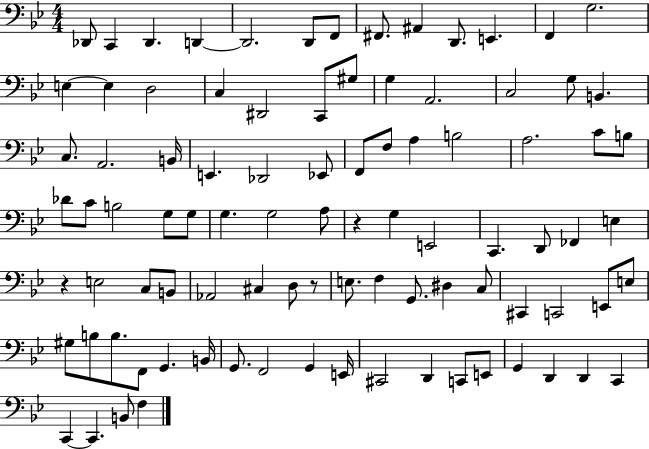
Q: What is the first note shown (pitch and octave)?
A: Db2